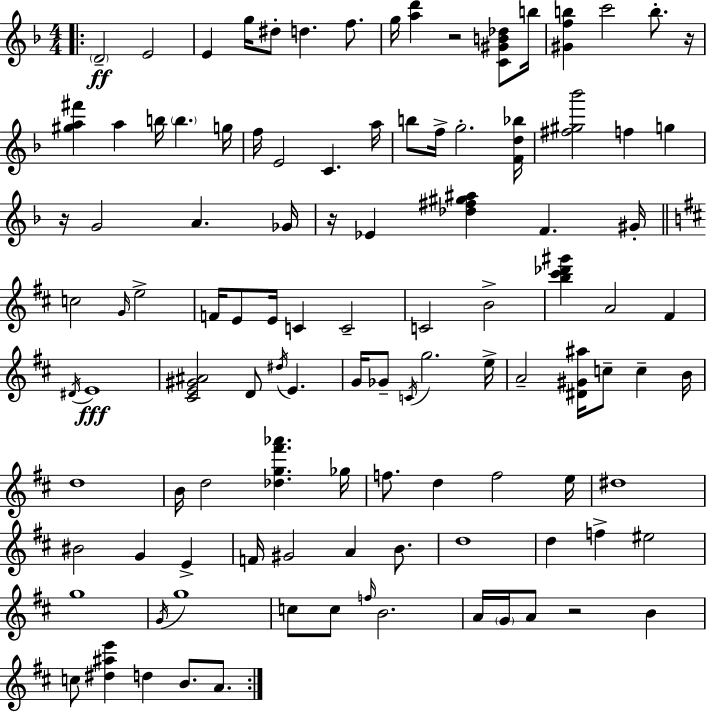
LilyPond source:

{
  \clef treble
  \numericTimeSignature
  \time 4/4
  \key f \major
  \repeat volta 2 { \bar ".|:" \parenthesize d'2--\ff e'2 | e'4 g''16 dis''8-. d''4. f''8. | g''16 <a'' d'''>4 r2 <c' gis' b' des''>8 b''16 | <gis' f'' b''>4 c'''2 b''8.-. r16 | \break <gis'' a'' fis'''>4 a''4 b''16 \parenthesize b''4. g''16 | f''16 e'2 c'4. a''16 | b''8 f''16-> g''2.-. <f' d'' bes''>16 | <fis'' gis'' bes'''>2 f''4 g''4 | \break r16 g'2 a'4. ges'16 | r16 ees'4 <des'' fis'' gis'' ais''>4 f'4. gis'16-. | \bar "||" \break \key d \major c''2 \grace { g'16 } e''2-> | f'16 e'8 e'16 c'4 c'2-- | c'2 b'2-> | <b'' cis''' des''' gis'''>4 a'2 fis'4 | \break \acciaccatura { dis'16 }\fff e'1 | <cis' e' gis' ais'>2 d'8 \acciaccatura { dis''16 } e'4. | g'16 ges'8-- \acciaccatura { c'16 } g''2. e''16-> | a'2-- <dis' gis' ais''>16 c''8-- c''4-- b'16 | \break d''1 | b'16 d''2 <des'' g'' fis''' aes'''>4. ges''16 | f''8. d''4 f''2 e''16 | dis''1 | \break bis'2 g'4 e'4-> | f'16 gis'2 a'4 b'8. | d''1 | d''4 f''4-> eis''2 | \break g''1 | \acciaccatura { g'16 } g''1 | c''8 c''8 \grace { f''16 } b'2. | a'16 \parenthesize g'16 a'8 r2 b'4 | \break c''8 <dis'' ais'' e'''>4 d''4 b'8. a'8. | }
}